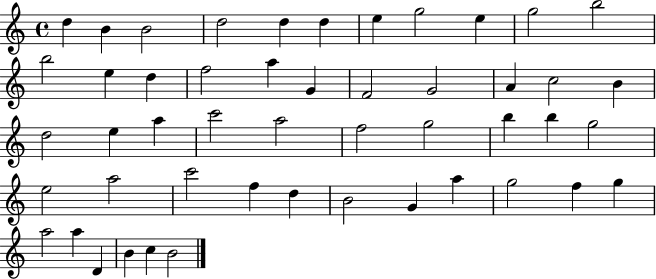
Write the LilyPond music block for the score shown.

{
  \clef treble
  \time 4/4
  \defaultTimeSignature
  \key c \major
  d''4 b'4 b'2 | d''2 d''4 d''4 | e''4 g''2 e''4 | g''2 b''2 | \break b''2 e''4 d''4 | f''2 a''4 g'4 | f'2 g'2 | a'4 c''2 b'4 | \break d''2 e''4 a''4 | c'''2 a''2 | f''2 g''2 | b''4 b''4 g''2 | \break e''2 a''2 | c'''2 f''4 d''4 | b'2 g'4 a''4 | g''2 f''4 g''4 | \break a''2 a''4 d'4 | b'4 c''4 b'2 | \bar "|."
}